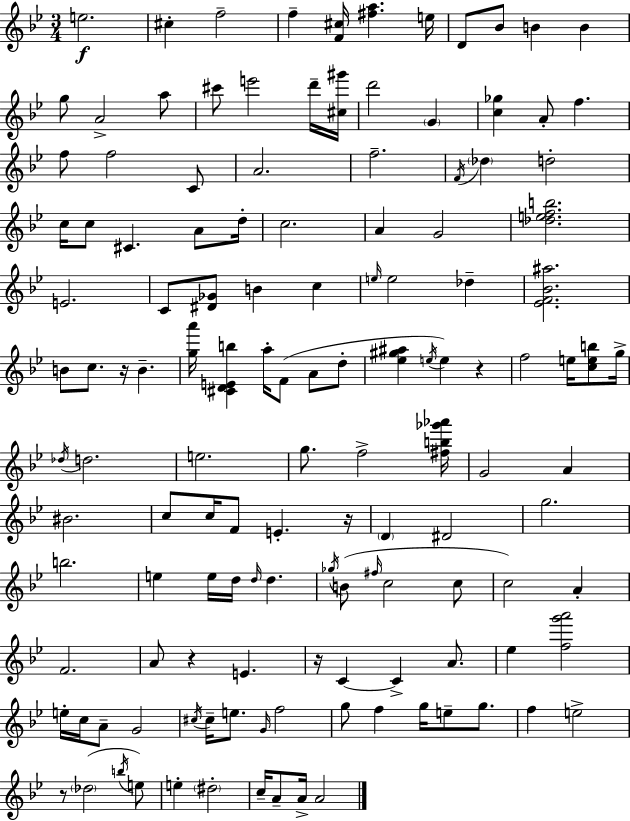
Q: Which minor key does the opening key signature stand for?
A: G minor